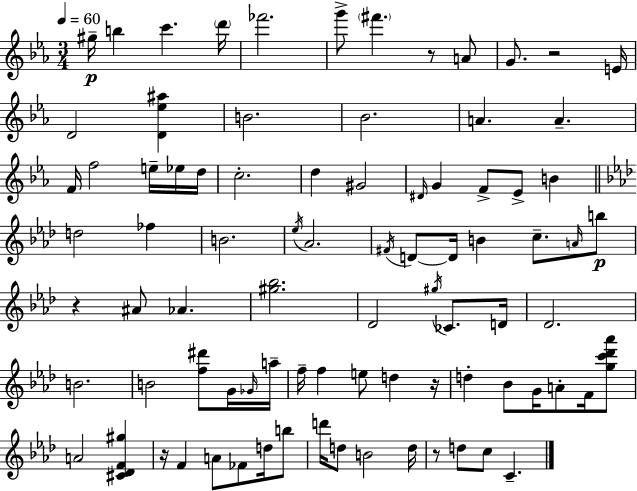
{
  \clef treble
  \numericTimeSignature
  \time 3/4
  \key c \minor
  \tempo 4 = 60
  gis''16--\p b''4 c'''4. \parenthesize d'''16 | fes'''2. | g'''8-> \parenthesize fis'''4. r8 a'8 | g'8. r2 e'16 | \break d'2 <d' ees'' ais''>4 | b'2. | bes'2. | a'4. a'4.-- | \break f'16 f''2 e''16-- ees''16 d''16 | c''2.-. | d''4 gis'2 | \grace { dis'16 } g'4 f'8-> ees'8-> b'4 | \break \bar "||" \break \key f \minor d''2 fes''4 | b'2. | \acciaccatura { ees''16 } aes'2. | \acciaccatura { fis'16 } d'8~ d'16 b'4 c''8.-- \grace { a'16 } b''8\p | \break r4 ais'8 aes'4. | <gis'' bes''>2. | des'2 \acciaccatura { gis''16 } ces'8. d'16 | des'2. | \break b'2. | b'2 <f'' dis'''>8 g'16 \grace { ges'16 } a''16-- | f''16-- f''4 e''8 d''4 r16 | d''4-. bes'8 g'16 a'8-. f'16 <g'' c''' des''' aes'''>8 | \break a'2 <cis' des' f' gis''>4 | r16 f'4 a'8 fes'8 d''16 b''8 | d'''16 d''8 b'2 d''16 | r8 d''8 c''8 c'4.-- | \break \bar "|."
}